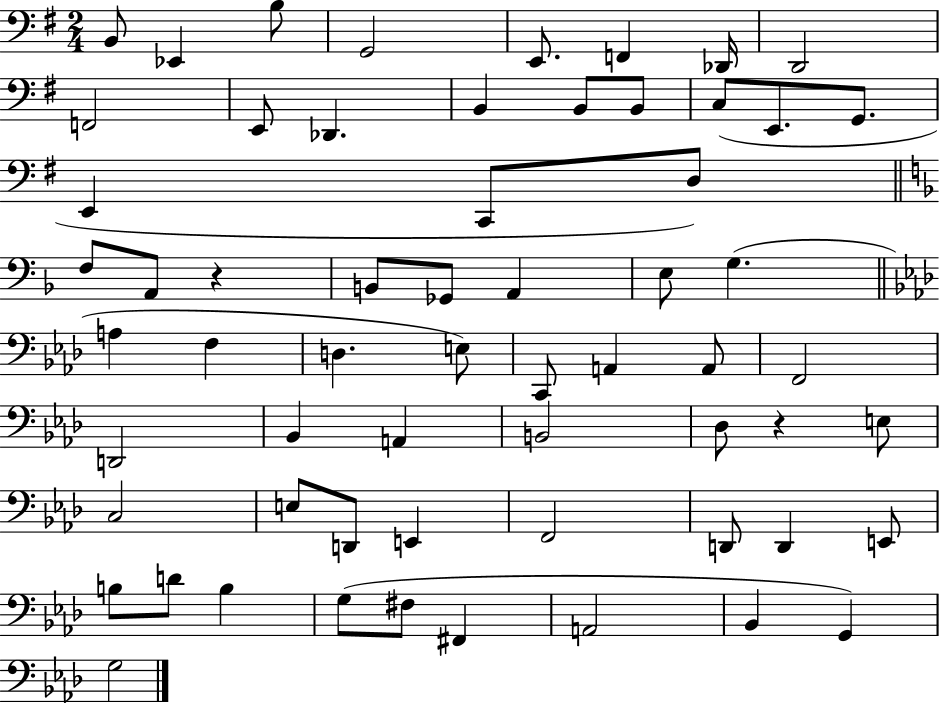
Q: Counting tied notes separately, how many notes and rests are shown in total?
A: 61